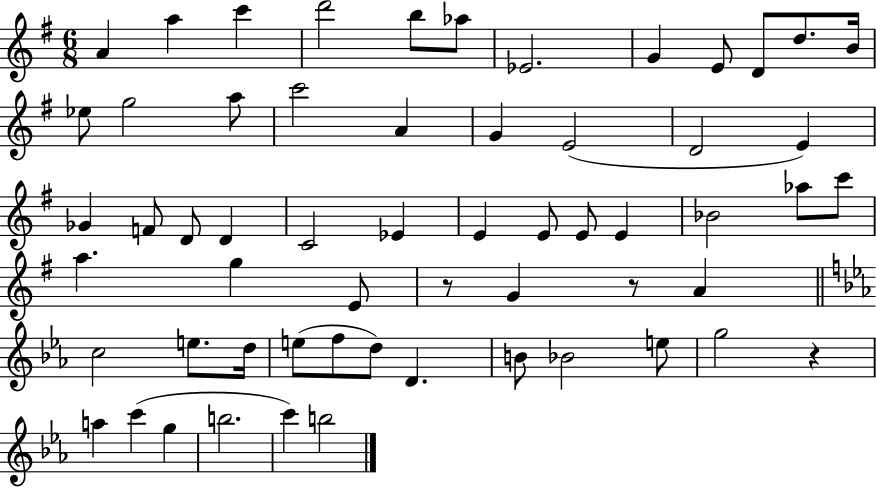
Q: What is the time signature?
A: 6/8